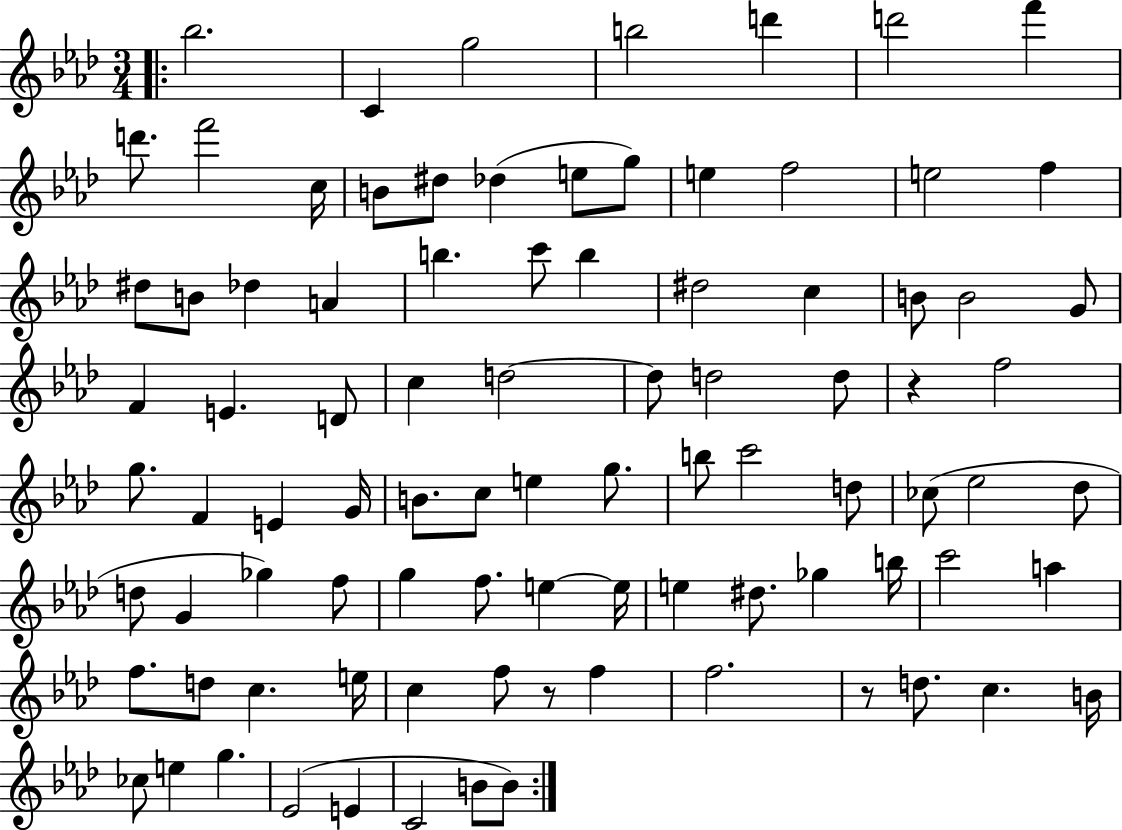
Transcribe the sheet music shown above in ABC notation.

X:1
T:
M:3/4
L:1/8
K:Ab
|: b6 | C2 g4 | =b4 =d'2 | =d'4 f'2 |
=d'3/2 f'4 c/2 | =B ^d (_d2 =e g) | =e2 f4 | =e4 f2 |
^d =B _d2 =A2 | =b3 c' =b2 | ^d4 c2 | =B =B4 G |
F2 =E3 =D | c2 =d4- | =d =d4 =d | z2 f4 |
g3/2 F2 =E2 G/2 | =B3/2 c =e2 g3/2 | =b c'4 =d | (_c e4 d |
=d G2 _g2) f | g2 f3/2 =e2- =e/2 | =e2 ^d3/2 _g2 =b/2 | c'4 =a2 |
f3/2 =d c3 =e/2 | c2 f z f2 | f6 | z =d3/2 c3 =B/2 |
_c =e2 g3 | (E4 =E2 | C4 =B =B) :|